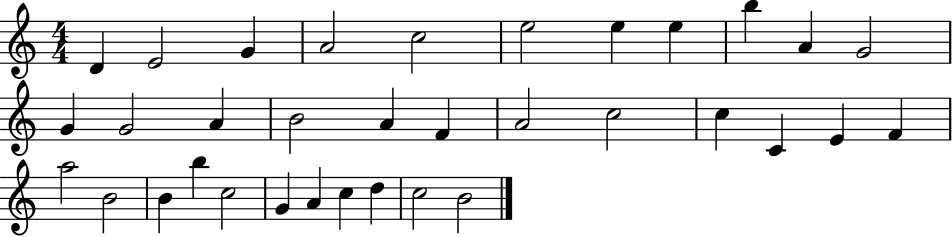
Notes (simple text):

D4/q E4/h G4/q A4/h C5/h E5/h E5/q E5/q B5/q A4/q G4/h G4/q G4/h A4/q B4/h A4/q F4/q A4/h C5/h C5/q C4/q E4/q F4/q A5/h B4/h B4/q B5/q C5/h G4/q A4/q C5/q D5/q C5/h B4/h